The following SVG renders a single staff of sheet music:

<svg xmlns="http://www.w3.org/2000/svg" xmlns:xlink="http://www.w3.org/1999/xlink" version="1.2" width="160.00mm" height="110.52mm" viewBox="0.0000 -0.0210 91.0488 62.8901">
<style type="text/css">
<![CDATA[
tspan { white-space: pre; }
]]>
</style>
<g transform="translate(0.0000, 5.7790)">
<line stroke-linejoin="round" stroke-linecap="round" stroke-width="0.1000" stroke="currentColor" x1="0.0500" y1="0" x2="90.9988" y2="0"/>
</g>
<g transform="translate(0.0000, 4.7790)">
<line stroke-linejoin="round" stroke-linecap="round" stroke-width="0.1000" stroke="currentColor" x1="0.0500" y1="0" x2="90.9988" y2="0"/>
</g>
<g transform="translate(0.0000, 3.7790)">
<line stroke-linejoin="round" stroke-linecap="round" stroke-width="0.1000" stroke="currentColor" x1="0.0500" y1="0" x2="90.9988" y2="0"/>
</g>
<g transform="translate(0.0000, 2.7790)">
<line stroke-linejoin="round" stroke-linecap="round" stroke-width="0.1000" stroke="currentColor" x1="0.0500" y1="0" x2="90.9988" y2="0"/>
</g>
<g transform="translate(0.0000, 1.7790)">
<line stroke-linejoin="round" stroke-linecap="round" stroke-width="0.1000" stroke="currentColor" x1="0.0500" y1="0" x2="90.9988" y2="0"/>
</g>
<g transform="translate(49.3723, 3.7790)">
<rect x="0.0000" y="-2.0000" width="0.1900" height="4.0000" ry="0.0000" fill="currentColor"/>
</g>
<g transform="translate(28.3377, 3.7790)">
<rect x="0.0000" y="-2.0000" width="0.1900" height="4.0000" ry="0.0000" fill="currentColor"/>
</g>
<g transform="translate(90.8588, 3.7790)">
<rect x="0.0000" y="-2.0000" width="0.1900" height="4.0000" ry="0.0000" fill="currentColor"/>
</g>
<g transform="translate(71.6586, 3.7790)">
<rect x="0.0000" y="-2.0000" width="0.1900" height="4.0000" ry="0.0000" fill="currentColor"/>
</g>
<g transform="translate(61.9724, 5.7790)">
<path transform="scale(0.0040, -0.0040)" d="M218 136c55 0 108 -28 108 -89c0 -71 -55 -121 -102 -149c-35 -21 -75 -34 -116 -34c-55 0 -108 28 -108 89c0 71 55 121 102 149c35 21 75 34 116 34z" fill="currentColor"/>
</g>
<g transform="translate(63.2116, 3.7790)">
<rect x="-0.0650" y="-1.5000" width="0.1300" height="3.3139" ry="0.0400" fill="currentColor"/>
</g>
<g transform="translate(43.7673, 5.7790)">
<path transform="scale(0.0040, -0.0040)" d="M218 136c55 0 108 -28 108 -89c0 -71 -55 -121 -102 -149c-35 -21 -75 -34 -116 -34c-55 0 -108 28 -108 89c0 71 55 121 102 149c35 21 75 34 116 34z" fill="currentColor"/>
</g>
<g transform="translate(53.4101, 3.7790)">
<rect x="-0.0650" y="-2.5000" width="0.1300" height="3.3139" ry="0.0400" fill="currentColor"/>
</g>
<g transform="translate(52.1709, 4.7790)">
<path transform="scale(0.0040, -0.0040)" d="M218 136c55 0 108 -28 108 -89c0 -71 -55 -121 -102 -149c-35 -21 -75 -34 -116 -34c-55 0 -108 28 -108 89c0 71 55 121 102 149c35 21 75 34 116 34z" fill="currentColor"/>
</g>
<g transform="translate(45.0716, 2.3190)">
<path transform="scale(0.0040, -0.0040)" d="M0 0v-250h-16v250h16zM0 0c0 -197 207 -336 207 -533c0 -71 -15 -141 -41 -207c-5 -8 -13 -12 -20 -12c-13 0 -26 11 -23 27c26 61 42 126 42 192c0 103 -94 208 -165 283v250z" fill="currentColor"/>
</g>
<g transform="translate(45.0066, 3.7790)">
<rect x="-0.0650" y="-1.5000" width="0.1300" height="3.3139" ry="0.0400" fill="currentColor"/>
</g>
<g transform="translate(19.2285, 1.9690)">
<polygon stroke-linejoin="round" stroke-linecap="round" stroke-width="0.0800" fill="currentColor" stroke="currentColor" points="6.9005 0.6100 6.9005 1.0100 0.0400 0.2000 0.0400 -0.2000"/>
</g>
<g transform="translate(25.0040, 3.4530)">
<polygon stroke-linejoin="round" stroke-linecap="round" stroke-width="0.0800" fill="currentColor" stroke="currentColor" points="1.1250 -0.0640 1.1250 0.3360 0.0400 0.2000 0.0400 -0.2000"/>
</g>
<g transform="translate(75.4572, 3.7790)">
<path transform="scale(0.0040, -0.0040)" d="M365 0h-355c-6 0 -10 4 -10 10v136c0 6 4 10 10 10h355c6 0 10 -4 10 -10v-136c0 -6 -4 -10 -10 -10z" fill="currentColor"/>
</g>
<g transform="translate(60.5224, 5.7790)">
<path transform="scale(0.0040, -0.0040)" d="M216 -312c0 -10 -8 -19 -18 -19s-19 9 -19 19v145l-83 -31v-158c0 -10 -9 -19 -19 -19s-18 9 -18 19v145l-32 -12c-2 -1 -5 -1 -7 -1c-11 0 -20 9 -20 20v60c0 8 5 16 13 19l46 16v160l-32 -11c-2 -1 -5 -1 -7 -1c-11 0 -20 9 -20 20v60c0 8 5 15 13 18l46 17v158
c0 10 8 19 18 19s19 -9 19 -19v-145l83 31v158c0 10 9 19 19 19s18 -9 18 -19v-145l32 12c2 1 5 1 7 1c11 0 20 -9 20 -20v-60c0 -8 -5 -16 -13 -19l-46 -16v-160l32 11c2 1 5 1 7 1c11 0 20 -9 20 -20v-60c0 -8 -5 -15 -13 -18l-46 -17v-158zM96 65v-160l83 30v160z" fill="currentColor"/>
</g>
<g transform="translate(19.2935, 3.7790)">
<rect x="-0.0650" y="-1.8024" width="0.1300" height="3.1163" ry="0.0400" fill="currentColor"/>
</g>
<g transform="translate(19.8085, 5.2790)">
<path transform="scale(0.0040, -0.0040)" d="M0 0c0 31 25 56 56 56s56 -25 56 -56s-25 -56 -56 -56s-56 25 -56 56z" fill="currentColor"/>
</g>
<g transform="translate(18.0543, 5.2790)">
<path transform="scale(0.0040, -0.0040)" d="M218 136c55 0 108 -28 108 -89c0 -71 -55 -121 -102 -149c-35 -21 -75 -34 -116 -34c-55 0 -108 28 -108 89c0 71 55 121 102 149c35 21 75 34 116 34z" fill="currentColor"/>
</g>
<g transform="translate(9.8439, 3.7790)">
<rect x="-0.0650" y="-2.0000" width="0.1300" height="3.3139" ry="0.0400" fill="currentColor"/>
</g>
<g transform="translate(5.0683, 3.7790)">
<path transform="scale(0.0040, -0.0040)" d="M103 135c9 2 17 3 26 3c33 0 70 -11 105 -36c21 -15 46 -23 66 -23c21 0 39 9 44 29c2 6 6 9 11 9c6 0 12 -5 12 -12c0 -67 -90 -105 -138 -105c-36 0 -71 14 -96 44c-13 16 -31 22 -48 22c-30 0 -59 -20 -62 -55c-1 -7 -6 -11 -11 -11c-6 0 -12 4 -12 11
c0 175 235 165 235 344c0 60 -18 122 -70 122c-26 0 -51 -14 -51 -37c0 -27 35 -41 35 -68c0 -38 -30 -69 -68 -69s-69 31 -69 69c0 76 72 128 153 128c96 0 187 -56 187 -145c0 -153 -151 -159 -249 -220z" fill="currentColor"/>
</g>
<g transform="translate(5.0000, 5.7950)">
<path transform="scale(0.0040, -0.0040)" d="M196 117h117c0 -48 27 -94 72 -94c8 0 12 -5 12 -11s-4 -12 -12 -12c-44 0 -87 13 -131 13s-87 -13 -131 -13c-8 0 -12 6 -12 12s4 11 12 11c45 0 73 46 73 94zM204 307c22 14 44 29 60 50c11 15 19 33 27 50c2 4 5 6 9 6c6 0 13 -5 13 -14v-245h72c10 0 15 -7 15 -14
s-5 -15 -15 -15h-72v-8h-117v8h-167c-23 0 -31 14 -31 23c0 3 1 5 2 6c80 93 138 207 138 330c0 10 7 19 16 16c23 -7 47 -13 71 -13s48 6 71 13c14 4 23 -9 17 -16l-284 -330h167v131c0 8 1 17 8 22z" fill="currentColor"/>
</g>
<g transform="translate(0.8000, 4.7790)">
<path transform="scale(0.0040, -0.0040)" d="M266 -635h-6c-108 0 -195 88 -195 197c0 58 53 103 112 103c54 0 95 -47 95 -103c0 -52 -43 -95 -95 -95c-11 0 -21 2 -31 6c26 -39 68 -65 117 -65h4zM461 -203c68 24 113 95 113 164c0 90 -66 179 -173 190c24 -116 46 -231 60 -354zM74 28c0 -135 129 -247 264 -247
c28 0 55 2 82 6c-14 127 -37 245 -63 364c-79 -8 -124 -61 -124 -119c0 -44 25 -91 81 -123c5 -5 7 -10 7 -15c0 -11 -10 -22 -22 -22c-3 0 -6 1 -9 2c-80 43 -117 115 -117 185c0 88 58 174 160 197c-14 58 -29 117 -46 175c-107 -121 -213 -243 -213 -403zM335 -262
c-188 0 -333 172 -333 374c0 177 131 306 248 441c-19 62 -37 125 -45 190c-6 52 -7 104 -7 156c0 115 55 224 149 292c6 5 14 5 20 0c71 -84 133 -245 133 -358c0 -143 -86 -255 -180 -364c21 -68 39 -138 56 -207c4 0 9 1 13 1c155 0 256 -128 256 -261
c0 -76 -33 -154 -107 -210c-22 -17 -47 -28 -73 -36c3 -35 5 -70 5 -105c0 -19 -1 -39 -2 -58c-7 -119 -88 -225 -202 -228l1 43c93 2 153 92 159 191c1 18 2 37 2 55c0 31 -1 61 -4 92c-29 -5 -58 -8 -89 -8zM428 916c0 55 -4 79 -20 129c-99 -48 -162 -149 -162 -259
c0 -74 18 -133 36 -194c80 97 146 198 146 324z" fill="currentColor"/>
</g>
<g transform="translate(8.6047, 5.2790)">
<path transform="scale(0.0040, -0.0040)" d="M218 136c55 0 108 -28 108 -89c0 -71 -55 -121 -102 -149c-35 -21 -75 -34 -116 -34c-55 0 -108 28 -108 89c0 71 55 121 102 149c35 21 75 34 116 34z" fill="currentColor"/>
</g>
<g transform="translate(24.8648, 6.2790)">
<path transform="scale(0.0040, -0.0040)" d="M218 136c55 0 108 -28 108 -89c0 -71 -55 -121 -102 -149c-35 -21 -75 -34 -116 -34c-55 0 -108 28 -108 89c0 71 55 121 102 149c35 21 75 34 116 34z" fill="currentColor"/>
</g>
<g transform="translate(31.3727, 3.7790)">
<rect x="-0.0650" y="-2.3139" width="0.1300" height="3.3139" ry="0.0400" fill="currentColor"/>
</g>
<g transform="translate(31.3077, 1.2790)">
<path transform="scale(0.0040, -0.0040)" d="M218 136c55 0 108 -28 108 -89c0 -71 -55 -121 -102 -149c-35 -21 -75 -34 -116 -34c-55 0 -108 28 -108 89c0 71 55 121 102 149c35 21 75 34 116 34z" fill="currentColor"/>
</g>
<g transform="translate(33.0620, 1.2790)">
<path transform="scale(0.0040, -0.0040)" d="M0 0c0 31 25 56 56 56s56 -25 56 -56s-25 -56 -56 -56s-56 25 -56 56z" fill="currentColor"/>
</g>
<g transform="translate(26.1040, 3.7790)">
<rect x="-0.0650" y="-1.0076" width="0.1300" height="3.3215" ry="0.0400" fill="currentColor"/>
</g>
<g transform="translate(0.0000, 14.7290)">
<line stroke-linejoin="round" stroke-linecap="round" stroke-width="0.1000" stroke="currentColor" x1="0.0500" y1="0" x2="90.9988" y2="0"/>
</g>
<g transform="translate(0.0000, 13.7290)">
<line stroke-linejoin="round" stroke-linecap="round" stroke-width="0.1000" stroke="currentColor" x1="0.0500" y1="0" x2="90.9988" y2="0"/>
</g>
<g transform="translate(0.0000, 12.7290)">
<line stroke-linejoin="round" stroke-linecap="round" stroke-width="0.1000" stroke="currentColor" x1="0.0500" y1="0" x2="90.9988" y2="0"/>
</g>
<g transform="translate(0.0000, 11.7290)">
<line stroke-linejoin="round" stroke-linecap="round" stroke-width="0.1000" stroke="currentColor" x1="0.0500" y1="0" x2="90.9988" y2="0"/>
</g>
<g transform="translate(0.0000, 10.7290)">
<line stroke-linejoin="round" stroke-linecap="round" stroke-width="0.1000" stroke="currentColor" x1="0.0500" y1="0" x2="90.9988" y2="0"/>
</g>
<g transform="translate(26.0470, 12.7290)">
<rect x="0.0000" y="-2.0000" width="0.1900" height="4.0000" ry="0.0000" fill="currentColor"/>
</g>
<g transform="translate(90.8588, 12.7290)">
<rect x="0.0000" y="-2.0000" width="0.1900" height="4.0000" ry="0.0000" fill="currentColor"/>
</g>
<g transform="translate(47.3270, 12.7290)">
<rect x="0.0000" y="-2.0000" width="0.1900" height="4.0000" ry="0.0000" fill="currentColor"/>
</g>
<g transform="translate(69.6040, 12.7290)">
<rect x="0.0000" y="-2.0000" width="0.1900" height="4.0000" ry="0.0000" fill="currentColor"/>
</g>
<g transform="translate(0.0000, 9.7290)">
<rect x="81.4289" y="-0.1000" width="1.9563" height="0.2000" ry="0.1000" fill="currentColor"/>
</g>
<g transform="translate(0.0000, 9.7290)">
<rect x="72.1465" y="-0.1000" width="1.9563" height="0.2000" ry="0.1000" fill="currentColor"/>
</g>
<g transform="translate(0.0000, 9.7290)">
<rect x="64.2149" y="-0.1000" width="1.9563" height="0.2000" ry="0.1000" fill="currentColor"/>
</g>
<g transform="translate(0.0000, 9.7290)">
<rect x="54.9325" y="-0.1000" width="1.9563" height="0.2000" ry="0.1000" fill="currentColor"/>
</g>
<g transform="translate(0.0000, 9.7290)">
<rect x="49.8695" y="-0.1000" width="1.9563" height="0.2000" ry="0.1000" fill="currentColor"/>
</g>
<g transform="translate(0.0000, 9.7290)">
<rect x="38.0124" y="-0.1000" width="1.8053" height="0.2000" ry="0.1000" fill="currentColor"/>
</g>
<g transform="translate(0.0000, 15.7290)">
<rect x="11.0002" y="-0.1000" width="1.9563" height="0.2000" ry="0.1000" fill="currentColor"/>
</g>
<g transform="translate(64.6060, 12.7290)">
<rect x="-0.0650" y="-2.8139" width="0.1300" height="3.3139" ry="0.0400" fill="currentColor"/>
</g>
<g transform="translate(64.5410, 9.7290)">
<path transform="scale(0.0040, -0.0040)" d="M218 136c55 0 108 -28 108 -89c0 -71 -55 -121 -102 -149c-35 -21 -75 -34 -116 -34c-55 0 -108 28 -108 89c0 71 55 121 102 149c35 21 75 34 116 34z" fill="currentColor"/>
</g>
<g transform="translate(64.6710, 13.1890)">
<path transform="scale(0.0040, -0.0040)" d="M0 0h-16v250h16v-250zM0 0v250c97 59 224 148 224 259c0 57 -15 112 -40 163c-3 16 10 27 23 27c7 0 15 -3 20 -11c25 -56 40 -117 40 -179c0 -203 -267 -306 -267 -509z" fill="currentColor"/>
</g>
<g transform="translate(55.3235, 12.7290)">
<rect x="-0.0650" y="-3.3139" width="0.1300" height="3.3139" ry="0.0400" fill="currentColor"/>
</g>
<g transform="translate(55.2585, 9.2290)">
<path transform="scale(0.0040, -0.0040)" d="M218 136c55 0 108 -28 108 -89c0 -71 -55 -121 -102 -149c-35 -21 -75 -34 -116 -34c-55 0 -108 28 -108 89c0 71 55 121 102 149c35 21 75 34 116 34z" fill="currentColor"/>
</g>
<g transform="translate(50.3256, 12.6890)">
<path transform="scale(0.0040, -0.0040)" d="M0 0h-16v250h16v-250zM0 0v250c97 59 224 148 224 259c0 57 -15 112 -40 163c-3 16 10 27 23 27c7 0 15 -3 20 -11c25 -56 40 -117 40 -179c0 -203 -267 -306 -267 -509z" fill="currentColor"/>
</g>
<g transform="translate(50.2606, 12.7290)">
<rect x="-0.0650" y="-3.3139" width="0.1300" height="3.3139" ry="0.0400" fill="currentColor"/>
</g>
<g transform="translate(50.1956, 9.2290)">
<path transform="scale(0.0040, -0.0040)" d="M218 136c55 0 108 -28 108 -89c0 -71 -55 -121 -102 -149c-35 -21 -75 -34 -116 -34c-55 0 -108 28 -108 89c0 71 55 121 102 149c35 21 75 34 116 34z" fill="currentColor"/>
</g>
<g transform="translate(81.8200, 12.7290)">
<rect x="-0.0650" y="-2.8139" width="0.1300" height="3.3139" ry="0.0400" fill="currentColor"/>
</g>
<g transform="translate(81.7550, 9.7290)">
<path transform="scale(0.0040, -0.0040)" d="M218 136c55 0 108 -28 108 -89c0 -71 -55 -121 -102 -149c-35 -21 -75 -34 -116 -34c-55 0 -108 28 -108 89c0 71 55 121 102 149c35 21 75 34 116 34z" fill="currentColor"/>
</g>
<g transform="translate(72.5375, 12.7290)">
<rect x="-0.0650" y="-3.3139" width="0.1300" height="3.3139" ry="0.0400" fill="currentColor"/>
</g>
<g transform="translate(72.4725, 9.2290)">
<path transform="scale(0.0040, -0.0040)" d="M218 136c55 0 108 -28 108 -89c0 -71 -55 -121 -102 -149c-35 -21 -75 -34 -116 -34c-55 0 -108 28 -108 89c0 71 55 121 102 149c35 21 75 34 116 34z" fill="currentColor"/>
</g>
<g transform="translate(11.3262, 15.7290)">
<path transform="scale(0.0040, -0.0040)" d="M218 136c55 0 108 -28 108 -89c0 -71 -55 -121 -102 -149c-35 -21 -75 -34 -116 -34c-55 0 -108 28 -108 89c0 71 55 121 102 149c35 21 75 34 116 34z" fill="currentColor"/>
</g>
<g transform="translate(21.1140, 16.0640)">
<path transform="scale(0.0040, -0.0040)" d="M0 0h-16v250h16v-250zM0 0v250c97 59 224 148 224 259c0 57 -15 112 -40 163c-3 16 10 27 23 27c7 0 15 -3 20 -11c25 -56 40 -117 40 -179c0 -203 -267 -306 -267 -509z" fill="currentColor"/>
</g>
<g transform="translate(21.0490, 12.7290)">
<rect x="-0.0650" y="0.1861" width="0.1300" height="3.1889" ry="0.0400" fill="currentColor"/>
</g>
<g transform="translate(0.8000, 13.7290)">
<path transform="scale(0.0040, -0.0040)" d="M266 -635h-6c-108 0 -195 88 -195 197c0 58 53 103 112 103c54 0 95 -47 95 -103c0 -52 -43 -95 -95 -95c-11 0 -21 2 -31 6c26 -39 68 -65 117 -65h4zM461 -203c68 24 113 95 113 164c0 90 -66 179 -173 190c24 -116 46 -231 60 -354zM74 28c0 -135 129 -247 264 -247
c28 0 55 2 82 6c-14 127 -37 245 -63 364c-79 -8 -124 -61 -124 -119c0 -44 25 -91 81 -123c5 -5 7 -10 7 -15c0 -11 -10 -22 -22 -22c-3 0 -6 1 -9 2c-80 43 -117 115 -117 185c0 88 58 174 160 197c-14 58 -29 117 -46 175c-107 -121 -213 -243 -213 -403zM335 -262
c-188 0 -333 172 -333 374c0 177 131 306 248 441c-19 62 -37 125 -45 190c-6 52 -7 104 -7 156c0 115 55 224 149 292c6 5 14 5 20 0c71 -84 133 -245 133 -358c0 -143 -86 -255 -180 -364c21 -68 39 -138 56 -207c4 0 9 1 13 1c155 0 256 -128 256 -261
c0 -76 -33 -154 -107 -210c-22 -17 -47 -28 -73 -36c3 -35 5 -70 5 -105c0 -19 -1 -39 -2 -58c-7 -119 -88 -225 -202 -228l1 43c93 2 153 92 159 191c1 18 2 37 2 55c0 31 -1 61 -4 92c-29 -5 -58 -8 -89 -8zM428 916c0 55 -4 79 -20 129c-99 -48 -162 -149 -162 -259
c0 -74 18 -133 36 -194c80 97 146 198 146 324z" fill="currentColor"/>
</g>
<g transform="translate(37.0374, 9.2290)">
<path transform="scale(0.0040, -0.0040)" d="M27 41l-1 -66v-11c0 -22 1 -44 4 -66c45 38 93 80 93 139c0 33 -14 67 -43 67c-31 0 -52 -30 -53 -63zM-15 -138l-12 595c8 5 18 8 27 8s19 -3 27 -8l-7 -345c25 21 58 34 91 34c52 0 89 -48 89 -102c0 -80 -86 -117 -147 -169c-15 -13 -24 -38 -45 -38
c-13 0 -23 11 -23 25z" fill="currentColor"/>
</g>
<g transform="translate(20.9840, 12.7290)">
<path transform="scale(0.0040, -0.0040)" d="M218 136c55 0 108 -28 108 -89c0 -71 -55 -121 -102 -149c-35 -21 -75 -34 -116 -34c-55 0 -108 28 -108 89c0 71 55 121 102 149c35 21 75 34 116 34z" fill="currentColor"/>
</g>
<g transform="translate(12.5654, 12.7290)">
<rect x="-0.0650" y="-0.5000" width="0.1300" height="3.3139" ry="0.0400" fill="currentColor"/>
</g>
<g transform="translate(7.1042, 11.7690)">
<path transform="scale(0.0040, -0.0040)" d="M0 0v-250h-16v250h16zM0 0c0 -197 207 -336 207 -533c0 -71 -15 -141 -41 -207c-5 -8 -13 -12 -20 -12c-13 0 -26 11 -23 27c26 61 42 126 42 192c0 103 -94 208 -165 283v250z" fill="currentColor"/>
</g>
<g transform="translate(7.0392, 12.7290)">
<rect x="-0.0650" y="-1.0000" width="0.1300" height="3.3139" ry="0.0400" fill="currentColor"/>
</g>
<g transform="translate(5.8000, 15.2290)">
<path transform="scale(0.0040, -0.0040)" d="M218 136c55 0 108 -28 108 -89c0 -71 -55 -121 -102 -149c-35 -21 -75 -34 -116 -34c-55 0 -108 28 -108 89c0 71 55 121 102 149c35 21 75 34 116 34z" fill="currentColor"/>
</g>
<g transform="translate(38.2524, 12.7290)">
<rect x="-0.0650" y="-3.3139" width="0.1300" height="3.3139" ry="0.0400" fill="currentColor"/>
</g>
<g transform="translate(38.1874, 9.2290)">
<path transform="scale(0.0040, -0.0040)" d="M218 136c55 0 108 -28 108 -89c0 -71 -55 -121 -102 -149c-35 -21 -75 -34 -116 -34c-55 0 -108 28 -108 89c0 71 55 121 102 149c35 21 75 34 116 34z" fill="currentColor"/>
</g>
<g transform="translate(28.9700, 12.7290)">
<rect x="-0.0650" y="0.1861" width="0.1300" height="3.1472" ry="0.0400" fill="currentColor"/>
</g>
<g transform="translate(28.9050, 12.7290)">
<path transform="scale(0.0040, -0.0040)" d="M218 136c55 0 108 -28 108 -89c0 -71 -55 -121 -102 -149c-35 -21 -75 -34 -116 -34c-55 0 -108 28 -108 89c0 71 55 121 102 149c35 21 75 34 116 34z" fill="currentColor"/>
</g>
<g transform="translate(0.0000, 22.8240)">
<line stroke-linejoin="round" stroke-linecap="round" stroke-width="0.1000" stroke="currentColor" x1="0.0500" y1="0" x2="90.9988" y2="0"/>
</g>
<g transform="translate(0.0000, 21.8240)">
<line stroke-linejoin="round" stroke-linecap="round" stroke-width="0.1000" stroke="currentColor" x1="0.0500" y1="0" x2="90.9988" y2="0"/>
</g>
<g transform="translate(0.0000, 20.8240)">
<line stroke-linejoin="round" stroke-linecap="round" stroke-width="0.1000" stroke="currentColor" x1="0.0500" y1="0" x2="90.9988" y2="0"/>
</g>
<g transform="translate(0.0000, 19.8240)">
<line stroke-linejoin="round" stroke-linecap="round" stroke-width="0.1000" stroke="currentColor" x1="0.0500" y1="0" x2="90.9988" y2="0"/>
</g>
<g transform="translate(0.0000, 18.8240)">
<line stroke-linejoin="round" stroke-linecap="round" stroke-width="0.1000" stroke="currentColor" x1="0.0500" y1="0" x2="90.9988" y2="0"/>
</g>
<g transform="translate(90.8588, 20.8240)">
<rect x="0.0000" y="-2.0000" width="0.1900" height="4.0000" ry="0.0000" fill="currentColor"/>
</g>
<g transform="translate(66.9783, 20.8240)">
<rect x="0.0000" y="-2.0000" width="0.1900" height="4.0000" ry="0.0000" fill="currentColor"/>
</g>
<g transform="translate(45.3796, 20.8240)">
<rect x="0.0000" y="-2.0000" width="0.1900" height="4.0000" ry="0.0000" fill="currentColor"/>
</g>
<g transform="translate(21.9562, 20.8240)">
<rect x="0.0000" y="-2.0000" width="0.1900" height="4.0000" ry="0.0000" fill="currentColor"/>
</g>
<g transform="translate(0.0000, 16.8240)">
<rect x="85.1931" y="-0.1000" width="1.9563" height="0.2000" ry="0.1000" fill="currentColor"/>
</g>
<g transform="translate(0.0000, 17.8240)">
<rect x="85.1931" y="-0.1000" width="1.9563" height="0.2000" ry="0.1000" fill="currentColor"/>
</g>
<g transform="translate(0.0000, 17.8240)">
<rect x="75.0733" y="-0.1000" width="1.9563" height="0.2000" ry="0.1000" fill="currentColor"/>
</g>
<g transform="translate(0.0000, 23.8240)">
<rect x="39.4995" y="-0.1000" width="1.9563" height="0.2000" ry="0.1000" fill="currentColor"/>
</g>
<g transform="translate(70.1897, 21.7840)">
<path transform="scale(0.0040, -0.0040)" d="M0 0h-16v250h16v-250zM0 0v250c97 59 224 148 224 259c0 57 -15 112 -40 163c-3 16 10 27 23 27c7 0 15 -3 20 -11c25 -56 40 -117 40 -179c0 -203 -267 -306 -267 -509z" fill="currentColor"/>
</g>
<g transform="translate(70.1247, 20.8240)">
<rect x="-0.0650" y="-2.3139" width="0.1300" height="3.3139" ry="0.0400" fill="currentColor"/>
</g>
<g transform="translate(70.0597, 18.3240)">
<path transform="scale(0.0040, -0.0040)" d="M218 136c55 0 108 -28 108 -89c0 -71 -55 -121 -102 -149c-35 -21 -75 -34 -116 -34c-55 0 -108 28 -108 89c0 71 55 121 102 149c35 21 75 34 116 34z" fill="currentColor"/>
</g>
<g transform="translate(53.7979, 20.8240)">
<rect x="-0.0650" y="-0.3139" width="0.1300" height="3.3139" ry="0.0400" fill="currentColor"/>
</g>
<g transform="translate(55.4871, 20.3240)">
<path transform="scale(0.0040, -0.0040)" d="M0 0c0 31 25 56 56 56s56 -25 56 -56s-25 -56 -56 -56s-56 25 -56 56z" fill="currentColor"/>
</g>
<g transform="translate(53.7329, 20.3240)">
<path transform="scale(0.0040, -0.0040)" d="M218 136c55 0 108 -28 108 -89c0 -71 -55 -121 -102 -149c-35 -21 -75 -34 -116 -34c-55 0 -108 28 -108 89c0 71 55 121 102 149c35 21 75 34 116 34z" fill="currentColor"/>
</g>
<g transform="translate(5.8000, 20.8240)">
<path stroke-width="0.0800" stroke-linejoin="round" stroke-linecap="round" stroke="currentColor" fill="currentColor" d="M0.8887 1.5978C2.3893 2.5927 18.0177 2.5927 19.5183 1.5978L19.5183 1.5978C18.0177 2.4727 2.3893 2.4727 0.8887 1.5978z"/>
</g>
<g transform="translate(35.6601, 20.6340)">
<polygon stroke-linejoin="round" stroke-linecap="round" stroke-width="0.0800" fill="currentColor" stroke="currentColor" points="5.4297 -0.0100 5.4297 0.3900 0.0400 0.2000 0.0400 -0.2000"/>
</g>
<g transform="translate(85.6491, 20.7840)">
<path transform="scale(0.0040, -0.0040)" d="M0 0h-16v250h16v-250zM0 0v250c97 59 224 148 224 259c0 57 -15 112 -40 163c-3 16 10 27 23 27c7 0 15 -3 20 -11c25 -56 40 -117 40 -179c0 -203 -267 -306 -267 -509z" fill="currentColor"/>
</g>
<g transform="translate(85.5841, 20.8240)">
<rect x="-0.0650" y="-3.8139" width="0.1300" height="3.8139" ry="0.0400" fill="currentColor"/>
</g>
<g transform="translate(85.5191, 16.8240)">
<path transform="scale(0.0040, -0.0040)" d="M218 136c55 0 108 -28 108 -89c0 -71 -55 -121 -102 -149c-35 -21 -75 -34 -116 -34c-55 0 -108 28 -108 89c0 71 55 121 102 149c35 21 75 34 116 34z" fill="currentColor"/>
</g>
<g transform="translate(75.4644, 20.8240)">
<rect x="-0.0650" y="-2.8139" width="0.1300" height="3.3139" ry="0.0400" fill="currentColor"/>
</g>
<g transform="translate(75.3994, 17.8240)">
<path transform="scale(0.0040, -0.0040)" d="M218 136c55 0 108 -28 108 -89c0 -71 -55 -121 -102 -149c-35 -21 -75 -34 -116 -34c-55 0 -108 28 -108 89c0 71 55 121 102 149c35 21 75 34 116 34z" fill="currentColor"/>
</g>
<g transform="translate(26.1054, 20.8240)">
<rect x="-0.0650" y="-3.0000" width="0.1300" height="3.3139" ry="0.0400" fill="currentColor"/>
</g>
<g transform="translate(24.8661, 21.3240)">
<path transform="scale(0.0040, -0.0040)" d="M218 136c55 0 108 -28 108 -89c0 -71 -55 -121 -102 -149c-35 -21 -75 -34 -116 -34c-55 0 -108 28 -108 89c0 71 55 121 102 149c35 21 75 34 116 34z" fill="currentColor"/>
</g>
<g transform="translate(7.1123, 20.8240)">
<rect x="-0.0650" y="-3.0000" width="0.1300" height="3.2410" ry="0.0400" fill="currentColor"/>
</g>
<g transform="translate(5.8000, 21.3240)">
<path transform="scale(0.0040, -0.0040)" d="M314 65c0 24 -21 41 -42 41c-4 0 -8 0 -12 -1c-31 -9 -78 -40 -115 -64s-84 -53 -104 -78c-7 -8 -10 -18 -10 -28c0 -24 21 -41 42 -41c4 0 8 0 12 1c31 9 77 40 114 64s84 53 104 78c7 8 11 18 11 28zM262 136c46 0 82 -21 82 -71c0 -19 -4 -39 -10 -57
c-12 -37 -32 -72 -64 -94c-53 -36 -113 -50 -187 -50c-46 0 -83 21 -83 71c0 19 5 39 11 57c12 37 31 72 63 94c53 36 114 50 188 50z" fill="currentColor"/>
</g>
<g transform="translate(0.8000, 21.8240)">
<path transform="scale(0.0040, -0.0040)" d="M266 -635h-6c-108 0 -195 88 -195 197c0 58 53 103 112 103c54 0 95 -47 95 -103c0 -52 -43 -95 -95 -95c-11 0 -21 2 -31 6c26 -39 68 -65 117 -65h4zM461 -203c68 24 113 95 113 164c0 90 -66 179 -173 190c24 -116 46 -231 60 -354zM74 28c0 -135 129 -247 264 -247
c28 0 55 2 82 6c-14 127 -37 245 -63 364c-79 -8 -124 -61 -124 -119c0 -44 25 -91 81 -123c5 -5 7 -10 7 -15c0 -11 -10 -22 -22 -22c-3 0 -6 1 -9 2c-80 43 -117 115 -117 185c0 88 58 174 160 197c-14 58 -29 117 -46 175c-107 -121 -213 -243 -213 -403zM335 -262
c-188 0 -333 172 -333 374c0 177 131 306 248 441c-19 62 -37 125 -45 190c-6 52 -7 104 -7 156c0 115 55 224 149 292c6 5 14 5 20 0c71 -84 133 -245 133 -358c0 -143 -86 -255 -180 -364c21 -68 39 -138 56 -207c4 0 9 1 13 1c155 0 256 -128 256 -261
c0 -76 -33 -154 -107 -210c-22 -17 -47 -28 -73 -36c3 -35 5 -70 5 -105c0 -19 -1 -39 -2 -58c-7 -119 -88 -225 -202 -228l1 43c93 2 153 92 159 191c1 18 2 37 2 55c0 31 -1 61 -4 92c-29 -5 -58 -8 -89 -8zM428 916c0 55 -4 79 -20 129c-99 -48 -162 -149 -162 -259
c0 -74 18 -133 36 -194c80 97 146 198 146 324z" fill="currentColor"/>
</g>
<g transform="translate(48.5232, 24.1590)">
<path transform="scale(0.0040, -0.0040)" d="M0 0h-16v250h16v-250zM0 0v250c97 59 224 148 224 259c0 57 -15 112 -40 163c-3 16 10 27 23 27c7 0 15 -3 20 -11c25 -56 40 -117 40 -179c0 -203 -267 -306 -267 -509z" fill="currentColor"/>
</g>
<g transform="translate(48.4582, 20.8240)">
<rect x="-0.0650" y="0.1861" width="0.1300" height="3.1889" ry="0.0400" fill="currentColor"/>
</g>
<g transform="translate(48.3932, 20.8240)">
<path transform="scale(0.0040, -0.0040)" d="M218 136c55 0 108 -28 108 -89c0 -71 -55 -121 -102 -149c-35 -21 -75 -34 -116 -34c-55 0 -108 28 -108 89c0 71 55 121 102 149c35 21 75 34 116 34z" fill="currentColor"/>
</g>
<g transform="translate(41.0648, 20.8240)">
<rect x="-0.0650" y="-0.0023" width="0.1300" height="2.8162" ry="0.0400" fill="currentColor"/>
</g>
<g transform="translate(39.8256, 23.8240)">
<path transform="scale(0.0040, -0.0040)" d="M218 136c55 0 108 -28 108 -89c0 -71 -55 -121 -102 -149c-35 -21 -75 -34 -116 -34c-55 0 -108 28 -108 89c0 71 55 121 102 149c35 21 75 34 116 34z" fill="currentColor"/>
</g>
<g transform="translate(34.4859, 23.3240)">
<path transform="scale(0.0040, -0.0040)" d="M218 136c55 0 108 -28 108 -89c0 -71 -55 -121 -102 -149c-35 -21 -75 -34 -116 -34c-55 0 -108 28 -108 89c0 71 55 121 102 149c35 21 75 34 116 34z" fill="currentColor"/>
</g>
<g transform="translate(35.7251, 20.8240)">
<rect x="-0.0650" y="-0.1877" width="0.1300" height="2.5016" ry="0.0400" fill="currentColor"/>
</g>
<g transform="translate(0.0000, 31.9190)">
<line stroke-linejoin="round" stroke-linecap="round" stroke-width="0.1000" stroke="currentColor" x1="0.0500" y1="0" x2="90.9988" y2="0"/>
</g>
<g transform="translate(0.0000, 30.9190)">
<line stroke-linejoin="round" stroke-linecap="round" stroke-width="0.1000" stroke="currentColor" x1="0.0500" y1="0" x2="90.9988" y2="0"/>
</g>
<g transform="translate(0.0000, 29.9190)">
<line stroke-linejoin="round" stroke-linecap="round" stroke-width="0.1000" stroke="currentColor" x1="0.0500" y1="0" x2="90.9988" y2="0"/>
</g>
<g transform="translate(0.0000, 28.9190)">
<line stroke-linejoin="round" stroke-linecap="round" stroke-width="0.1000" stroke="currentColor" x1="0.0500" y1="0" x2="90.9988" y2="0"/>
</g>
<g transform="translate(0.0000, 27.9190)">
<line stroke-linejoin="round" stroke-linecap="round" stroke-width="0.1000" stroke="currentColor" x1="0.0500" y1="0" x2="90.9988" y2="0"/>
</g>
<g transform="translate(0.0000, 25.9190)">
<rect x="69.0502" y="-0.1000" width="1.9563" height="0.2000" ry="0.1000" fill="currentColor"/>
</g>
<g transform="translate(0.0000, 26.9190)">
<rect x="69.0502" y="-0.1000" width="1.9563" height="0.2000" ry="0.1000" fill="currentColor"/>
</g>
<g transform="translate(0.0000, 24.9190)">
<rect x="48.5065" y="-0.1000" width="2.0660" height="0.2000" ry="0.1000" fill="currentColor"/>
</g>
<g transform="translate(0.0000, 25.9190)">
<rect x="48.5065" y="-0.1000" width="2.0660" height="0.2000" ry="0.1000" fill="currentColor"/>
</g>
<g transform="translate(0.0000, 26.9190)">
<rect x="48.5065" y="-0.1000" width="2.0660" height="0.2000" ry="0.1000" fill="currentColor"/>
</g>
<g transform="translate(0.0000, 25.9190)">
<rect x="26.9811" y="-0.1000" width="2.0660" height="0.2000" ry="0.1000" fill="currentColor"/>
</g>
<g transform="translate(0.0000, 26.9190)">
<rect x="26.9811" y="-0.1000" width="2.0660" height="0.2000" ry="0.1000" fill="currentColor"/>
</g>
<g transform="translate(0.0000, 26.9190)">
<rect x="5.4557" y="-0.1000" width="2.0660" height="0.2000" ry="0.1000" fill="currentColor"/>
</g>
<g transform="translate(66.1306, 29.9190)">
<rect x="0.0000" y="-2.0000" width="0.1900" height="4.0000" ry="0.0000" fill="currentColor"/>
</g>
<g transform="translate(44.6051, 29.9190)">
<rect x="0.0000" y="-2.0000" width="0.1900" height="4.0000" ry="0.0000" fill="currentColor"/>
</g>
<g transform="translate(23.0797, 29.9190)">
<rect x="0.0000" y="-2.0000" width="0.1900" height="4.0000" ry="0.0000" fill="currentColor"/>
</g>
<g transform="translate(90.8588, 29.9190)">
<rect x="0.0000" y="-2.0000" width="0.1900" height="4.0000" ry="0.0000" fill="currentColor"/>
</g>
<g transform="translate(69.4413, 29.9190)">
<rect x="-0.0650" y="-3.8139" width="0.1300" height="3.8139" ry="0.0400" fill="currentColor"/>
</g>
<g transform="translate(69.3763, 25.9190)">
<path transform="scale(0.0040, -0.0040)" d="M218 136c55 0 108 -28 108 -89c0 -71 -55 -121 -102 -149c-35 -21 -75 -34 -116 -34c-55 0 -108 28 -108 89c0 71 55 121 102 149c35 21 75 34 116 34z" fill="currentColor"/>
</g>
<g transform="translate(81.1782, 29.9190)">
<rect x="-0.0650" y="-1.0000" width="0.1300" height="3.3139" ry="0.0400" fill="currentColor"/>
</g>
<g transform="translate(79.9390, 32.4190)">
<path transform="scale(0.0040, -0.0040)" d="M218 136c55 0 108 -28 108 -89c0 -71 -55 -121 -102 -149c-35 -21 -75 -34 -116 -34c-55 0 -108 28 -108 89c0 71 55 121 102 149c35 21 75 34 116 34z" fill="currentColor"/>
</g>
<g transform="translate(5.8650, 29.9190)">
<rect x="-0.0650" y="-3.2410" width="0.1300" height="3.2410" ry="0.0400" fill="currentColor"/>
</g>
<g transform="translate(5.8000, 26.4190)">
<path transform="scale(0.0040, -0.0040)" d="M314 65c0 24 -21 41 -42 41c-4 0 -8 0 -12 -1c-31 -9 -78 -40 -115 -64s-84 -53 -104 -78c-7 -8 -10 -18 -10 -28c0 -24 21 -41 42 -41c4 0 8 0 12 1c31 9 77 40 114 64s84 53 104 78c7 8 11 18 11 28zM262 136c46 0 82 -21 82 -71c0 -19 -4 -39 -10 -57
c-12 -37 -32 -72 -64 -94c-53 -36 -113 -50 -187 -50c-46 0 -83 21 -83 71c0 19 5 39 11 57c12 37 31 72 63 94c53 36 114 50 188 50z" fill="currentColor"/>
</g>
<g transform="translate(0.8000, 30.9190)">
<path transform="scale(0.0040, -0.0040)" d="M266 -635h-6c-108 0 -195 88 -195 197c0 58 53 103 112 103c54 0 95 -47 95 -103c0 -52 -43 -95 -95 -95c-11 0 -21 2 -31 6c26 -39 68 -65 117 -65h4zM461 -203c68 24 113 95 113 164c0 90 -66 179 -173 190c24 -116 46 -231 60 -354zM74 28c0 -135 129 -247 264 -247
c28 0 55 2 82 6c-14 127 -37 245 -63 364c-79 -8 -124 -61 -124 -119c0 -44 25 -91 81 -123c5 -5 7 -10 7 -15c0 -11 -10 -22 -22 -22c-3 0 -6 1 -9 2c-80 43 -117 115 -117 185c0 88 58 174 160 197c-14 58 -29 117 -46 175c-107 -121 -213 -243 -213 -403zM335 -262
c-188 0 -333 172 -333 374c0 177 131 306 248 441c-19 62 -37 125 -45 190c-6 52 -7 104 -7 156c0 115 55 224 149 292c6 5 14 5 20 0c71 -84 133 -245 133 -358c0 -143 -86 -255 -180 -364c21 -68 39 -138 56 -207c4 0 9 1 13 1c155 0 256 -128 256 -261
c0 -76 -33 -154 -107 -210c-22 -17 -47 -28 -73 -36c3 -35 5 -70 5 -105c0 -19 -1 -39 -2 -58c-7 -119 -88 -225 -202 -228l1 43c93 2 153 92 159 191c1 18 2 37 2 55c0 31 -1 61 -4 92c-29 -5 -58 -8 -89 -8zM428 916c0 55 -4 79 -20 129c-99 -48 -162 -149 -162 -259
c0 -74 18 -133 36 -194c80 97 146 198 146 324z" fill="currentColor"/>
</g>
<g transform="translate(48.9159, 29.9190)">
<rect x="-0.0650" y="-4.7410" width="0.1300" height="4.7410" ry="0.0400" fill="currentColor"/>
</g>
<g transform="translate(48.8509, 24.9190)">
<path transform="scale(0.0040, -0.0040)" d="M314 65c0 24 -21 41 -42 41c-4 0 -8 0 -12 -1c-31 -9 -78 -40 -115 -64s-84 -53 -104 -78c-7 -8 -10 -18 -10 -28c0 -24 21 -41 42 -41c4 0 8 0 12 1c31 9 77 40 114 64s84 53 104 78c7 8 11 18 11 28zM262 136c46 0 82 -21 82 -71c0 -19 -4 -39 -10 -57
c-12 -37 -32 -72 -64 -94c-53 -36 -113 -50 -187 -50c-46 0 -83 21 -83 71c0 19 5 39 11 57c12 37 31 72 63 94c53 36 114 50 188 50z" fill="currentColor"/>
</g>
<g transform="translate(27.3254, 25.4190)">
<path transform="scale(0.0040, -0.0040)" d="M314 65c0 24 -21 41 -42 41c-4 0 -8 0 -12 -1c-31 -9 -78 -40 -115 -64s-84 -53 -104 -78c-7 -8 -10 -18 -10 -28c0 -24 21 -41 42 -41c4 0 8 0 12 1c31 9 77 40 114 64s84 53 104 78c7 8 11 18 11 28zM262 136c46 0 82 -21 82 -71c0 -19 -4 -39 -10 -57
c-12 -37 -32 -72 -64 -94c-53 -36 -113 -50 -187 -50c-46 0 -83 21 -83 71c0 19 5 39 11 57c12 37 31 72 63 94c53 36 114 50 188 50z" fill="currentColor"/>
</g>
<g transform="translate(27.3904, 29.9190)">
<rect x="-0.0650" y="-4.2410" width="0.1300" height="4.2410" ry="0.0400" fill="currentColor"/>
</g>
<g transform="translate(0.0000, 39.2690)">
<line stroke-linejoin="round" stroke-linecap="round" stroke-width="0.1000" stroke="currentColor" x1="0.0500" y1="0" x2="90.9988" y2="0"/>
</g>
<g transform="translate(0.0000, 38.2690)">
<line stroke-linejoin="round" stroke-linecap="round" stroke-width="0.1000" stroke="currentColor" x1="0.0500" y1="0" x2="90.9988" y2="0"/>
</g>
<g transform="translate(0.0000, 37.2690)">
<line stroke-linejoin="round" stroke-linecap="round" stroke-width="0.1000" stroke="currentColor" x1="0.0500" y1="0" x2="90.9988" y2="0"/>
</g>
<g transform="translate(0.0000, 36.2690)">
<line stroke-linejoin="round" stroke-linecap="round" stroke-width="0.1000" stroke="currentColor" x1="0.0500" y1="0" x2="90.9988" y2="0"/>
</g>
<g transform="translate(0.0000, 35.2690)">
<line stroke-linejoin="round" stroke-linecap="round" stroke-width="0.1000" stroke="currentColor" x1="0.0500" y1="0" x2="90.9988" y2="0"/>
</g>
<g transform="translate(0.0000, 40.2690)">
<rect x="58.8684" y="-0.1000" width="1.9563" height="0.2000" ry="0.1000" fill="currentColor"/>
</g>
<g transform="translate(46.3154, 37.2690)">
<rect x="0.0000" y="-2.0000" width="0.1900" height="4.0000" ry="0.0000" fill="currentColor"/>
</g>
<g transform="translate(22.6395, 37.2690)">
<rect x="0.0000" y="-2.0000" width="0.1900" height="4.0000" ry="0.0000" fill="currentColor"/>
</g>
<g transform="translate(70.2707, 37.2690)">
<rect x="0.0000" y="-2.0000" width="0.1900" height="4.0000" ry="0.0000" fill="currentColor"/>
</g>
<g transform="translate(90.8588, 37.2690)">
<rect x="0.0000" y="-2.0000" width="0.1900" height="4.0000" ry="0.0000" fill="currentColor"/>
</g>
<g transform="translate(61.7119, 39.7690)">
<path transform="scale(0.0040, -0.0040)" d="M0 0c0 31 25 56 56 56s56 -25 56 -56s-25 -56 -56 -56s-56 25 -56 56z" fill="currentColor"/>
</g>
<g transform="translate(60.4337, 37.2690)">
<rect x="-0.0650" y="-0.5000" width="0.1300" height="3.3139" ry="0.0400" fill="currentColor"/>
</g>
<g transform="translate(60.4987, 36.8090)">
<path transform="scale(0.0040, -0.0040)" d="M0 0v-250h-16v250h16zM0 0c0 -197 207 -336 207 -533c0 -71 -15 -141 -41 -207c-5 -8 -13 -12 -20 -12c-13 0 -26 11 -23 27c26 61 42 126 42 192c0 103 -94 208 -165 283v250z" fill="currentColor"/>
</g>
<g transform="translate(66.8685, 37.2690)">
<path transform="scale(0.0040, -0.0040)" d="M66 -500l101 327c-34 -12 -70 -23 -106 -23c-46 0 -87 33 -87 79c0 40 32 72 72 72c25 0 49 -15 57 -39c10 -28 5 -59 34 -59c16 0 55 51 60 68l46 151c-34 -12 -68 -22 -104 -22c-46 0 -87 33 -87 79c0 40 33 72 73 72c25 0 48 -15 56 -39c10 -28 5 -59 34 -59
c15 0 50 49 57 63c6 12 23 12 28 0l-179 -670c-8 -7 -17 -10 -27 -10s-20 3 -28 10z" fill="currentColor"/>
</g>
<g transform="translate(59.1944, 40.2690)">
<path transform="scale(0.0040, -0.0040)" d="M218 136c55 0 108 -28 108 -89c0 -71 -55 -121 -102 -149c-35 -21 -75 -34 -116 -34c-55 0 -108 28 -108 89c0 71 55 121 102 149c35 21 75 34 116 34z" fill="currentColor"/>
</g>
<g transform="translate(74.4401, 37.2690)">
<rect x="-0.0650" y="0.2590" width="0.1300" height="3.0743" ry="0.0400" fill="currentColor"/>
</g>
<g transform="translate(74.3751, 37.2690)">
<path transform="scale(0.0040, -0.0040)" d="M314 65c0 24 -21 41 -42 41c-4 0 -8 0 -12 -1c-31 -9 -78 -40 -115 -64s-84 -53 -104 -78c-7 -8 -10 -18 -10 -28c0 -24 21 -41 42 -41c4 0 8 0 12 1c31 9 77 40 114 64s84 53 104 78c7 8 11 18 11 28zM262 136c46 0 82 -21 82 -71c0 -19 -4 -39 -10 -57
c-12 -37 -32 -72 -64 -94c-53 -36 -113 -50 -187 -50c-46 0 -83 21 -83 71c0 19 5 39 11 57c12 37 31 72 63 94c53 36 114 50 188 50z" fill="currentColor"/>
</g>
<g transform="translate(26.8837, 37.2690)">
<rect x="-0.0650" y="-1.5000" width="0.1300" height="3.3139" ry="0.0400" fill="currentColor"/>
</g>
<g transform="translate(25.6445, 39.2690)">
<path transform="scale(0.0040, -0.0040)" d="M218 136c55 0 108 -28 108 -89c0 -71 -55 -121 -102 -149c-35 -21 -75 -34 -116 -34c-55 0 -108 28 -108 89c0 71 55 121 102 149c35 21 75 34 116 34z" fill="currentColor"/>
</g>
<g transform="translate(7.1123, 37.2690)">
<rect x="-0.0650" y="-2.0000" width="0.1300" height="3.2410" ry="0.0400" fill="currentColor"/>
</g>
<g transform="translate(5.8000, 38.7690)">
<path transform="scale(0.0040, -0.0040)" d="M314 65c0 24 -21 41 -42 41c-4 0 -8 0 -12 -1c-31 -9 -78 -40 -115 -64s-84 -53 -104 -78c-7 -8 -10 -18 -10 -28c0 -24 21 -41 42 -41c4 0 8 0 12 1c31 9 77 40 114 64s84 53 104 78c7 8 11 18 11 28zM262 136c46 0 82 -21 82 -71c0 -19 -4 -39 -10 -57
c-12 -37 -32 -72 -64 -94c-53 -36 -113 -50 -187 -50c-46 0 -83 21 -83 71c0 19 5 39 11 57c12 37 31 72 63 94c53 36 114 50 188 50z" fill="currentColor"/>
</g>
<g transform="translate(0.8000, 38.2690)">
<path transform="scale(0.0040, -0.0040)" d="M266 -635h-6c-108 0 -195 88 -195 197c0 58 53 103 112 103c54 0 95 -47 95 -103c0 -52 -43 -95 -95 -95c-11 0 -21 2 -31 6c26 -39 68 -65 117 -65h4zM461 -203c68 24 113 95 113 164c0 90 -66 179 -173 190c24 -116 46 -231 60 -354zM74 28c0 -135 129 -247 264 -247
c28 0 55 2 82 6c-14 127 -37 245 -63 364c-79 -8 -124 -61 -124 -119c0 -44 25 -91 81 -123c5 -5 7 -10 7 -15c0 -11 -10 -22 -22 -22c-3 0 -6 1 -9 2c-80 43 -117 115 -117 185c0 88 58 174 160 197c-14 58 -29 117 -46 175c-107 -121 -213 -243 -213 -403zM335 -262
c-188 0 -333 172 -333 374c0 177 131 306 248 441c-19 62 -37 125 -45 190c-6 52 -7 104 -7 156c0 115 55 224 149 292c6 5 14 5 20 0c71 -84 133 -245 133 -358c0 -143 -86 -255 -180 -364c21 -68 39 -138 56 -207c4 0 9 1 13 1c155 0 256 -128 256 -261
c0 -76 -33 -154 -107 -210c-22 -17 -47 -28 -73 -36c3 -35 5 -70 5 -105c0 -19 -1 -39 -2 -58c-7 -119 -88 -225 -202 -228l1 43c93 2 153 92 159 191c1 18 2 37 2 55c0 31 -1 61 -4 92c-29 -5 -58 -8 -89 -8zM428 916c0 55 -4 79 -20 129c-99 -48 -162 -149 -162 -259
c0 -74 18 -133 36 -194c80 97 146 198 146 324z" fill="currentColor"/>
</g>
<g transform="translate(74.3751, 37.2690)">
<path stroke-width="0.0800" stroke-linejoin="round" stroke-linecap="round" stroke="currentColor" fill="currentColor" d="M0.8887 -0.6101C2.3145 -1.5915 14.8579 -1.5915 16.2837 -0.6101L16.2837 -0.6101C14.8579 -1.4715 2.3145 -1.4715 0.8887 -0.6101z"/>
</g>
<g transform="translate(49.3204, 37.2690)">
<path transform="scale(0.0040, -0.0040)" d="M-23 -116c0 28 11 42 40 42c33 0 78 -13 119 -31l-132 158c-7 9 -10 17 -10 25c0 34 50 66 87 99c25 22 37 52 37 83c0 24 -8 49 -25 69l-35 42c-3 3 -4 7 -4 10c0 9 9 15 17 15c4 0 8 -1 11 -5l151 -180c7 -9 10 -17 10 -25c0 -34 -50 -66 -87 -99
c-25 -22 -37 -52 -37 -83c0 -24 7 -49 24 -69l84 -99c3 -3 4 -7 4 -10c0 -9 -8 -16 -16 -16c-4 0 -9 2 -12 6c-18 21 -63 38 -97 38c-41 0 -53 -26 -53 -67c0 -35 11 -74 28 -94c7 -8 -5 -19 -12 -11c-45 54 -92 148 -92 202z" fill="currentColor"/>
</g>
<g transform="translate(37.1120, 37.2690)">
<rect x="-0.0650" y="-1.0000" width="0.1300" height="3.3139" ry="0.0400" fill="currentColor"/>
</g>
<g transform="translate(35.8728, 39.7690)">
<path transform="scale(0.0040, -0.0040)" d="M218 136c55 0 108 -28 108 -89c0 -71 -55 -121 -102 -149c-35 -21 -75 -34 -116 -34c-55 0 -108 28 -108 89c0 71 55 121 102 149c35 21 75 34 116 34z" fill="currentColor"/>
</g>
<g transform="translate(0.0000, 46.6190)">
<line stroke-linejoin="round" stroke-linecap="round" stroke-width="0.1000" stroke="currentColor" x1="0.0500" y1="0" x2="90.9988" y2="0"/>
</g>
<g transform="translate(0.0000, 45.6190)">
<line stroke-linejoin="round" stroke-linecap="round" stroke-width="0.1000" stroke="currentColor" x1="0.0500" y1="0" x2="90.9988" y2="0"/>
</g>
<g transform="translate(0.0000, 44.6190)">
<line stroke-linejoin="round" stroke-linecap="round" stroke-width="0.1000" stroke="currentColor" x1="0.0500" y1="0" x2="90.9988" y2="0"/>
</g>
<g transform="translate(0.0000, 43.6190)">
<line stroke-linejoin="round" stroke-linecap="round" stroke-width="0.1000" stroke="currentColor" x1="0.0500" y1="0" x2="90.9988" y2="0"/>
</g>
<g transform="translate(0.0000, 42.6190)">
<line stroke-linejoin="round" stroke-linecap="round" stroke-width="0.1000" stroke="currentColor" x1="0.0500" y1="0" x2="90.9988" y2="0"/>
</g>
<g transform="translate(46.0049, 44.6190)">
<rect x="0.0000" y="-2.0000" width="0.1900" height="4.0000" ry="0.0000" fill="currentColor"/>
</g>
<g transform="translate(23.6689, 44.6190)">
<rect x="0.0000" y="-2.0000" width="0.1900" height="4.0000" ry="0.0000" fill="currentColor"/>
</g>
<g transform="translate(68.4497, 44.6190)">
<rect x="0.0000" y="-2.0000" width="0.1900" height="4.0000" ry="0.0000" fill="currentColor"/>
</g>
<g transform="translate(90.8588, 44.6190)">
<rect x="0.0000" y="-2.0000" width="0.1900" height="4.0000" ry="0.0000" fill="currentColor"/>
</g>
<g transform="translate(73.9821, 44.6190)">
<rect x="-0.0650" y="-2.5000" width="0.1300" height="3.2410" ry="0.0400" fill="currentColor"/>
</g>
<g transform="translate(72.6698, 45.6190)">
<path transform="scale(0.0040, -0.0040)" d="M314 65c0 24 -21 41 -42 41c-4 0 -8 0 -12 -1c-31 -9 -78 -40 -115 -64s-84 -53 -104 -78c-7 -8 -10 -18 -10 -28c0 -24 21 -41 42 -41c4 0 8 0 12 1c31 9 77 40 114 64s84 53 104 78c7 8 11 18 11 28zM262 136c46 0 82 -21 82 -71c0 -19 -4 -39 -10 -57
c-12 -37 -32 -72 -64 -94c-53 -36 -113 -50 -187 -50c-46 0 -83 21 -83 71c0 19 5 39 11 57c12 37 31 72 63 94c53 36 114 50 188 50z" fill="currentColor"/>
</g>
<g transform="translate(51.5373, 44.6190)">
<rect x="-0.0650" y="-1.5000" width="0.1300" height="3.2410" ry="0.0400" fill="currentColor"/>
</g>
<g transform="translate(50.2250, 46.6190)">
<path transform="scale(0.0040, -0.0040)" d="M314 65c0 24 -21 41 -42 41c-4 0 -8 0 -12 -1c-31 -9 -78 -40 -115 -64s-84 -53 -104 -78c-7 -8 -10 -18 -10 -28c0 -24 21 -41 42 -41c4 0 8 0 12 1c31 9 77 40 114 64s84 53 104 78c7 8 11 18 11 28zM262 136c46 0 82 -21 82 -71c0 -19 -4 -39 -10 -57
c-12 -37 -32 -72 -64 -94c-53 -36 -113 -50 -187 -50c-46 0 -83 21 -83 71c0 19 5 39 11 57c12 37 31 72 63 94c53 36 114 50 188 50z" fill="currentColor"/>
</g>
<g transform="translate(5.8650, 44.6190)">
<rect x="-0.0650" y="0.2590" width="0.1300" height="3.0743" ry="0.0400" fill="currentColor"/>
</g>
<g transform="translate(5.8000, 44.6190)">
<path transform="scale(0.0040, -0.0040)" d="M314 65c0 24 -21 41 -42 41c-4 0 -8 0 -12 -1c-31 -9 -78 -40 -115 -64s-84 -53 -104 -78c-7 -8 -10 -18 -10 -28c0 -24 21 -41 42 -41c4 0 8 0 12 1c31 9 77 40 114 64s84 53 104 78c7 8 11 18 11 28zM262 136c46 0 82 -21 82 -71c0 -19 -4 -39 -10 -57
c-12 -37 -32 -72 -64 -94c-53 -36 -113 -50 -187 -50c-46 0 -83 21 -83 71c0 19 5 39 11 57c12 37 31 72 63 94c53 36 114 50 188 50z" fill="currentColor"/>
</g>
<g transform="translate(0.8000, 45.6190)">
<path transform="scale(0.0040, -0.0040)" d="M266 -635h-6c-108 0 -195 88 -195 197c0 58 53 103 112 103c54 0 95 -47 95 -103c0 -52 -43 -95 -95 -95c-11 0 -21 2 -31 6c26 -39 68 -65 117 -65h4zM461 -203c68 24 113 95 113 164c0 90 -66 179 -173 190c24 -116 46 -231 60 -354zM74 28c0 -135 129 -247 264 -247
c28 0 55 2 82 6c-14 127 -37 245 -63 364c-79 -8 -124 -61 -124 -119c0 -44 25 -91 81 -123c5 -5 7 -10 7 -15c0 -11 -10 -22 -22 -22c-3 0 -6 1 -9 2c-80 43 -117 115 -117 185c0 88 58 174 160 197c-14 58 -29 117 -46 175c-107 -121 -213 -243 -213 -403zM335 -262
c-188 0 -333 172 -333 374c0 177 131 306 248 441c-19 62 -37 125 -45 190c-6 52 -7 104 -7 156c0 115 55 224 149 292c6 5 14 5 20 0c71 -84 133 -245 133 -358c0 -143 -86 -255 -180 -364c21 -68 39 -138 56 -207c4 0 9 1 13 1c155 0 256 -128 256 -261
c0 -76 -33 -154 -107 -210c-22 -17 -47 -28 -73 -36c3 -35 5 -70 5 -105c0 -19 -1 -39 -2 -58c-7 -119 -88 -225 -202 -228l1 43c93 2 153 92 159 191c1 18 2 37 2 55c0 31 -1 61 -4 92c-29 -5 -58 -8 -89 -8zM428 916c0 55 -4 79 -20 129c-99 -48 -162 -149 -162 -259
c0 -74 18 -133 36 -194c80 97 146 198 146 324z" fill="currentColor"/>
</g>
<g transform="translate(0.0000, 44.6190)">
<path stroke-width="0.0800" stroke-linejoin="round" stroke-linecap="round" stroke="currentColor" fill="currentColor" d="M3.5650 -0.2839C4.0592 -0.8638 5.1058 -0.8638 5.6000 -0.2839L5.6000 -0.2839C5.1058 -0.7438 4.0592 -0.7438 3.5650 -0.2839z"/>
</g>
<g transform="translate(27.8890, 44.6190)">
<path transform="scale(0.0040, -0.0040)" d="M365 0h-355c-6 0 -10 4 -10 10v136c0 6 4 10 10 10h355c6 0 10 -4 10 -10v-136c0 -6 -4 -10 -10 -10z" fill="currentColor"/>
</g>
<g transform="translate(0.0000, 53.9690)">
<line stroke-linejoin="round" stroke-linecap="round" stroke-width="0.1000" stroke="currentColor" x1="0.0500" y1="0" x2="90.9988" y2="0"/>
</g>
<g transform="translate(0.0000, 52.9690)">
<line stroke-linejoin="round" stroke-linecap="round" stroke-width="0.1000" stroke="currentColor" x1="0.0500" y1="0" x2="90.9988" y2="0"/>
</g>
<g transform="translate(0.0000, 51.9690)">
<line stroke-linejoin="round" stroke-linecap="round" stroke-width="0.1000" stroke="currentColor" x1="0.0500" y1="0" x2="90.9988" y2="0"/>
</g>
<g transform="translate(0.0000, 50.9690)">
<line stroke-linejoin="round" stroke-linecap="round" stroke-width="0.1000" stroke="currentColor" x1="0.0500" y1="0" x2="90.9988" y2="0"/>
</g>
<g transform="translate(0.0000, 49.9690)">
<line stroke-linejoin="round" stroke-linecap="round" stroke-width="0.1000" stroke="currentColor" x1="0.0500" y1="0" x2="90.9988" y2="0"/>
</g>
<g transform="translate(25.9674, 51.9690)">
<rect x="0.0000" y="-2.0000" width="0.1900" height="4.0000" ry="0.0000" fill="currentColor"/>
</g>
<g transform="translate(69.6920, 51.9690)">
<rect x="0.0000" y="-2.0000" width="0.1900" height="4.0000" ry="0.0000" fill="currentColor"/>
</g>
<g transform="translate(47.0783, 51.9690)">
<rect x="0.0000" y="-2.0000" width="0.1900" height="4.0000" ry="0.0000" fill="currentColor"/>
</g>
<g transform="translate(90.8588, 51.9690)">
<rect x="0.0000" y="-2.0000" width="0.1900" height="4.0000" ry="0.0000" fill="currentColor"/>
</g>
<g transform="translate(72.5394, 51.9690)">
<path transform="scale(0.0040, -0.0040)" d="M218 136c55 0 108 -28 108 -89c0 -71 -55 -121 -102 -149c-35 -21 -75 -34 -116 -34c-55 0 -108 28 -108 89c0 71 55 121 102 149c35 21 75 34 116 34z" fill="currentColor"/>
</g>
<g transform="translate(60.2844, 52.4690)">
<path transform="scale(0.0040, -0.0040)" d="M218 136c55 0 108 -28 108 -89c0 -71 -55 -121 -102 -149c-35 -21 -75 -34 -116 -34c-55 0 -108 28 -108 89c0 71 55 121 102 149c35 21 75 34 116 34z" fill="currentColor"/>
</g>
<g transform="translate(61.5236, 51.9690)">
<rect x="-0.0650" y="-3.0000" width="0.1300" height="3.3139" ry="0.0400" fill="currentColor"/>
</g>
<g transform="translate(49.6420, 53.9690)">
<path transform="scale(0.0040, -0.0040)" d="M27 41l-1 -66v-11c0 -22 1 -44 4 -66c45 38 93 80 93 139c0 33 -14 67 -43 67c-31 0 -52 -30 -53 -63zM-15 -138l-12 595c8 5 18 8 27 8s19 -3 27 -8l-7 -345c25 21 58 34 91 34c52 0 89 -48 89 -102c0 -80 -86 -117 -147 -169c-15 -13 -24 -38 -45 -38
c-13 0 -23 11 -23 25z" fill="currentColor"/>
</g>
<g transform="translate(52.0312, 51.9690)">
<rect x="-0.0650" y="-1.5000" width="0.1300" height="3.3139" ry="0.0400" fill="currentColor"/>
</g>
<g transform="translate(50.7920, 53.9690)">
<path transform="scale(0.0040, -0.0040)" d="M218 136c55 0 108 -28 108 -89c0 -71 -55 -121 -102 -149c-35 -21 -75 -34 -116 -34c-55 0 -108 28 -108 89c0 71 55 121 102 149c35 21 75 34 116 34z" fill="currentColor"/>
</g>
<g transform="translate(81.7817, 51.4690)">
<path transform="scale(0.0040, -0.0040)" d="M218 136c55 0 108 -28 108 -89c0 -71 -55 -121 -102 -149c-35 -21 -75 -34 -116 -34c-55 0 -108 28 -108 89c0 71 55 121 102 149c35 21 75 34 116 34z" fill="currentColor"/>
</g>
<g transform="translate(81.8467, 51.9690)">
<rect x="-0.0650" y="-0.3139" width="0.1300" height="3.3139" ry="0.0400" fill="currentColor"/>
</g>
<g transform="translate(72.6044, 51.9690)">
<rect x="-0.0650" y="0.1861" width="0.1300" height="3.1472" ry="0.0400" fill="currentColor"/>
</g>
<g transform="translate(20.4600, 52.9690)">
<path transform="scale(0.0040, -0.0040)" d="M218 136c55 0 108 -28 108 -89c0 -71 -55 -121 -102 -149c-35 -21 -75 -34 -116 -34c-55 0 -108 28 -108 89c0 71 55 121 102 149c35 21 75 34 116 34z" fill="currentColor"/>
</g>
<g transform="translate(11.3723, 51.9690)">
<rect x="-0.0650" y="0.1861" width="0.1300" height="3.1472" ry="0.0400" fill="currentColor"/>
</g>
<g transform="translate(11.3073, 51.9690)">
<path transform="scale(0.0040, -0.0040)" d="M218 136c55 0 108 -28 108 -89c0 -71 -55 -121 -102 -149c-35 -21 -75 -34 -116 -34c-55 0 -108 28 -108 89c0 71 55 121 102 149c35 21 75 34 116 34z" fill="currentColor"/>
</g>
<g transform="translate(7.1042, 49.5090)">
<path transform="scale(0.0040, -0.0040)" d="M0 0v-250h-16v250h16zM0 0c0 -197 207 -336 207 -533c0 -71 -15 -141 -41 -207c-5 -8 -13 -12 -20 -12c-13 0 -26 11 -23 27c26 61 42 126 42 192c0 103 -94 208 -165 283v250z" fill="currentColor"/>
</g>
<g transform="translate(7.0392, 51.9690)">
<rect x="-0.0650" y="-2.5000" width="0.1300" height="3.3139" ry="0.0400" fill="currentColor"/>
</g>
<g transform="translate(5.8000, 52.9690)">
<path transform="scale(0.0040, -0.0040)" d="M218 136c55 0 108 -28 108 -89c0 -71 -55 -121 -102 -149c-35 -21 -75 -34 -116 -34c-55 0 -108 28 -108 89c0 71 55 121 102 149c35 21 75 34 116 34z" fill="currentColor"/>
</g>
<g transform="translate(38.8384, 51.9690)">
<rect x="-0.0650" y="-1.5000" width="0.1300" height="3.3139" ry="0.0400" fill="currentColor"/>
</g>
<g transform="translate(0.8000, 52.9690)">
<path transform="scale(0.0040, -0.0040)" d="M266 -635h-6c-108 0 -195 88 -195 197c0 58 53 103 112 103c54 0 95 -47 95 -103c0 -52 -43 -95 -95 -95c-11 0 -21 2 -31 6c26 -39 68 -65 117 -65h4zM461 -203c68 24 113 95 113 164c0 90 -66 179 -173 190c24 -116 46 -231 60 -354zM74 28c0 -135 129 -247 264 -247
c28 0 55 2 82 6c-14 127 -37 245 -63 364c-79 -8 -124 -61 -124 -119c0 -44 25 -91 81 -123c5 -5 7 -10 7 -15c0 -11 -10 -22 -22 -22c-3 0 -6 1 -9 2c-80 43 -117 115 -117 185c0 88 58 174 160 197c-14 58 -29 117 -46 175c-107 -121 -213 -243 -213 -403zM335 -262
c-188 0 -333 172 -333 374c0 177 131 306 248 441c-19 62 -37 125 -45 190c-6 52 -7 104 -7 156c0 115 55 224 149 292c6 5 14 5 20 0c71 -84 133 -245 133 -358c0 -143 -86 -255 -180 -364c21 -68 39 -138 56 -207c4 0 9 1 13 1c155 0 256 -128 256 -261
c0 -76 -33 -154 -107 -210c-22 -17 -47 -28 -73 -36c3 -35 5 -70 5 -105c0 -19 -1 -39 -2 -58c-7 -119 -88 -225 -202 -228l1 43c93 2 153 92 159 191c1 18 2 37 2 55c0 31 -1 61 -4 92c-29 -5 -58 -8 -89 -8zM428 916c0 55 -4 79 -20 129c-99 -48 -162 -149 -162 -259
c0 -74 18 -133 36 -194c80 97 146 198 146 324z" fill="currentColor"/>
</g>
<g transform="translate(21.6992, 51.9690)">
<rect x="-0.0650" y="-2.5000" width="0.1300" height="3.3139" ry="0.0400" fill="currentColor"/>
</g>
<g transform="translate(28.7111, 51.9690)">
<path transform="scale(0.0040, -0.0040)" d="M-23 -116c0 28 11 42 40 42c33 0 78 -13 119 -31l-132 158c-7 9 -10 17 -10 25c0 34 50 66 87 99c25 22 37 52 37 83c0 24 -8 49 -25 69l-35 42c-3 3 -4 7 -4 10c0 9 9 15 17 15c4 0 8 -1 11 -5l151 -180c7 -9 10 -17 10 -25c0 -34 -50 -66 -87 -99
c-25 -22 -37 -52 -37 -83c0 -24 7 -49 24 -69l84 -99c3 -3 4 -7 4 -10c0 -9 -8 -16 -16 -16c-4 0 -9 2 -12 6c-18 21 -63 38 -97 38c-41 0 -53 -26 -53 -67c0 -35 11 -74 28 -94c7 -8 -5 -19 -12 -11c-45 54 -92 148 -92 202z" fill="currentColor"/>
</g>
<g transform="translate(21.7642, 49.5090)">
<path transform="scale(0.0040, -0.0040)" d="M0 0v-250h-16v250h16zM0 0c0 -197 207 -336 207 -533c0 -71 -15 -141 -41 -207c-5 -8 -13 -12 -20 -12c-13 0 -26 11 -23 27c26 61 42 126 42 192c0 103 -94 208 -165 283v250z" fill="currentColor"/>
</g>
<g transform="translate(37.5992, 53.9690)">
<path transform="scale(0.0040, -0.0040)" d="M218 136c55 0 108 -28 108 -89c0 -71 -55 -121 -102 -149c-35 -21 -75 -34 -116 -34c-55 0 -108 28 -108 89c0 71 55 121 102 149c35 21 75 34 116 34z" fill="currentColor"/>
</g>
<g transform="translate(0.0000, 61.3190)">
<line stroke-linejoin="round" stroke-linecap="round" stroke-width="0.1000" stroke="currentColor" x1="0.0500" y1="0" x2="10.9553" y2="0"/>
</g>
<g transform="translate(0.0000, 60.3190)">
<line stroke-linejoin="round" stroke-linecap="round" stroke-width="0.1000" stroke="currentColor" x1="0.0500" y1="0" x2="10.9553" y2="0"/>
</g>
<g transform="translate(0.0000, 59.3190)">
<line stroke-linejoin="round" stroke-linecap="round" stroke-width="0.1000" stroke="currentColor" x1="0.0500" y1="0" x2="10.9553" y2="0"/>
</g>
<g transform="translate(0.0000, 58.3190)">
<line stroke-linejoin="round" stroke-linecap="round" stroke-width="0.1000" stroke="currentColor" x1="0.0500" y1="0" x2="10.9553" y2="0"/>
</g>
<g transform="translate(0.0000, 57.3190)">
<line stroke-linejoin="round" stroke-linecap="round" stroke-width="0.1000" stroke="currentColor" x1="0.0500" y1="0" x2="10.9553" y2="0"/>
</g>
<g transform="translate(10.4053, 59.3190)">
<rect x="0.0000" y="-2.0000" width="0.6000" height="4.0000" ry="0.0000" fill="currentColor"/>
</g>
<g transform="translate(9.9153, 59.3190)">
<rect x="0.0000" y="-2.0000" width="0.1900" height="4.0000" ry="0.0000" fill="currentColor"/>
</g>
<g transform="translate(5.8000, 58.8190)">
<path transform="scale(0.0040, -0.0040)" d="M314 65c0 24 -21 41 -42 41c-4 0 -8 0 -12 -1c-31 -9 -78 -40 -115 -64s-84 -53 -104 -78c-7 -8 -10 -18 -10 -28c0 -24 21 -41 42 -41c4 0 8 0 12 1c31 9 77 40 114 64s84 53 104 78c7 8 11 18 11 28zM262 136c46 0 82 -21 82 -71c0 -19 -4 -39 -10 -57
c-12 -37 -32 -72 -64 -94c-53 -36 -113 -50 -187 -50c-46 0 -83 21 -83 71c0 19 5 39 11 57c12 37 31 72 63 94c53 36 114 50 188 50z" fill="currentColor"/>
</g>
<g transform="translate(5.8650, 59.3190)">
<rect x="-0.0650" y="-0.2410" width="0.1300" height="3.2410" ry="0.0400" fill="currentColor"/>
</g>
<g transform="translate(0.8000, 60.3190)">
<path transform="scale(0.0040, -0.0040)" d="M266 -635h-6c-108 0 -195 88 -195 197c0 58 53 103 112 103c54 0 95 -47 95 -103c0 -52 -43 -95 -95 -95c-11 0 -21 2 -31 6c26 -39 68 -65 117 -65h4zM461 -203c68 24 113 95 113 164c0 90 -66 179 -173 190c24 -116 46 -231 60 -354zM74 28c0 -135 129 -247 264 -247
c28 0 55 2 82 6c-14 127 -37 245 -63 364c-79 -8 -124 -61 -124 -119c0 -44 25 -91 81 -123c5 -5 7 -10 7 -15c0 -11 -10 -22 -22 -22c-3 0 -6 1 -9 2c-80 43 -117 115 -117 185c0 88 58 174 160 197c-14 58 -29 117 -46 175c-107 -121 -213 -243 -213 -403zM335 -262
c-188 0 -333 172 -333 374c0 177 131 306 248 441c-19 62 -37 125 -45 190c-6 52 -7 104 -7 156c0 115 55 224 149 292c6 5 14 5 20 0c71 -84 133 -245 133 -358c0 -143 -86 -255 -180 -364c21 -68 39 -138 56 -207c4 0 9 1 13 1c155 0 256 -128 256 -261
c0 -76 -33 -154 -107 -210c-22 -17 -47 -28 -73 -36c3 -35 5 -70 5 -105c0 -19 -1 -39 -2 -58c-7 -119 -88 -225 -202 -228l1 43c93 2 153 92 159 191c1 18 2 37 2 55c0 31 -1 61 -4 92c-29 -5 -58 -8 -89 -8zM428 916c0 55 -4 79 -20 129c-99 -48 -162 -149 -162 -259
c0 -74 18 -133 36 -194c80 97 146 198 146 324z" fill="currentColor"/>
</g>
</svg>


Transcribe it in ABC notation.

X:1
T:
M:2/4
L:1/8
K:C
F2 F3/2 D/2 | g3 E | G2 ^E2 | z4 |
D C2 B | B2 _b2 | b b2 a | b2 a2 |
A4- | A2 D C | B c3 | g a2 c' |
b4 | d'4 | e'4 | c'2 D2 |
F4 | E2 D2 | z2 C3/2 z/2 | B4- |
B4 | z4 | E4 | G4 |
G B2 G | z2 E2 | _E2 A2 | B2 c2 |
c4 |]